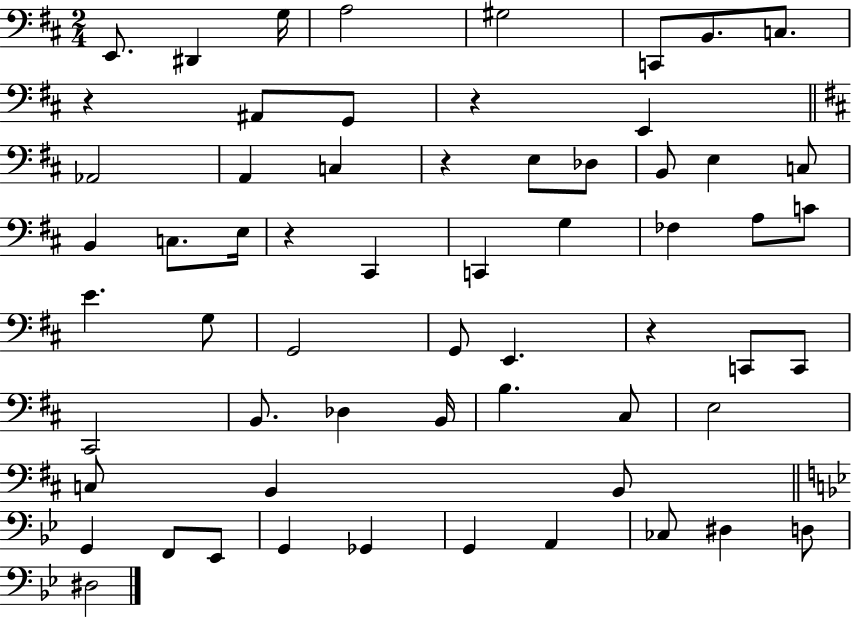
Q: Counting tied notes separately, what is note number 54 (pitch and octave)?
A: D#3